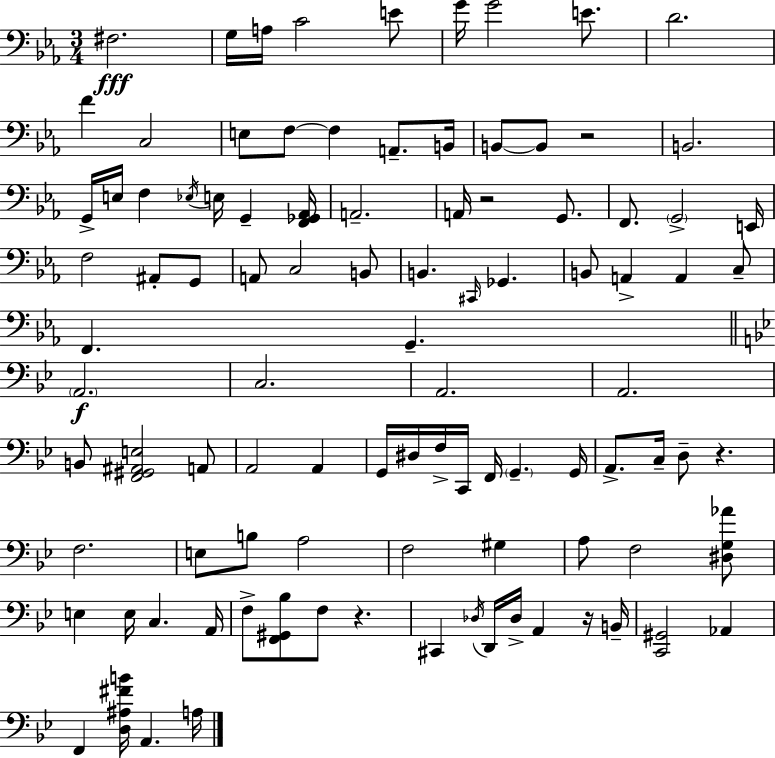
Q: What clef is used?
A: bass